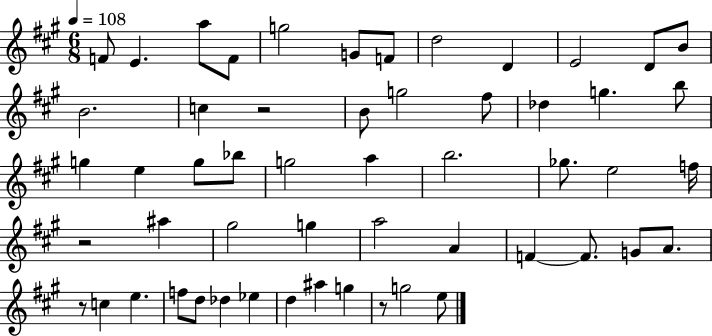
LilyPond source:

{
  \clef treble
  \numericTimeSignature
  \time 6/8
  \key a \major
  \tempo 4 = 108
  f'8 e'4. a''8 f'8 | g''2 g'8 f'8 | d''2 d'4 | e'2 d'8 b'8 | \break b'2. | c''4 r2 | b'8 g''2 fis''8 | des''4 g''4. b''8 | \break g''4 e''4 g''8 bes''8 | g''2 a''4 | b''2. | ges''8. e''2 f''16 | \break r2 ais''4 | gis''2 g''4 | a''2 a'4 | f'4~ f'8. g'8 a'8. | \break r8 c''4 e''4. | f''8 d''8 des''4 ees''4 | d''4 ais''4 g''4 | r8 g''2 e''8 | \break \bar "|."
}